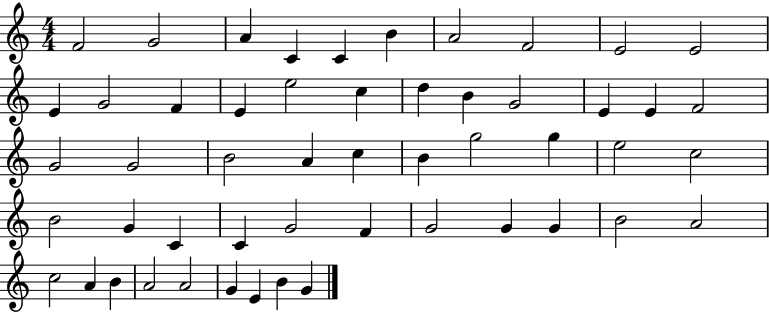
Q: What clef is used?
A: treble